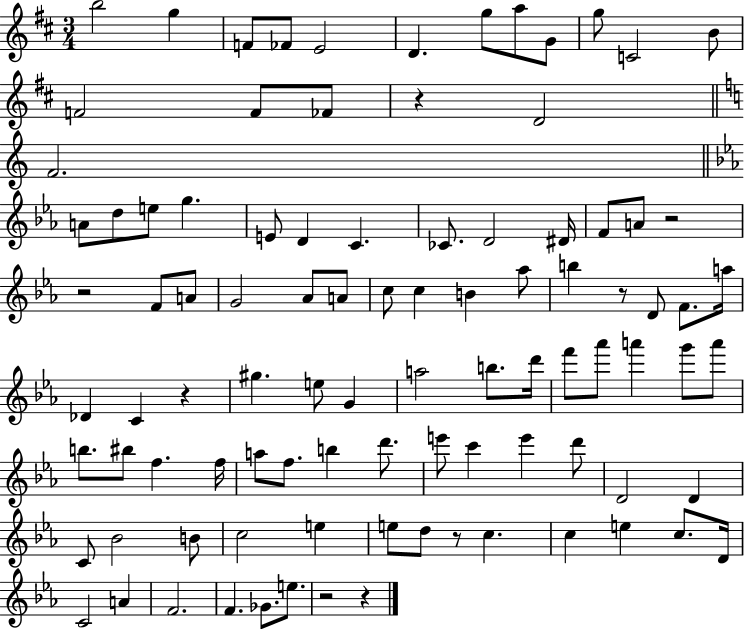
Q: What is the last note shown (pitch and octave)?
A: E5